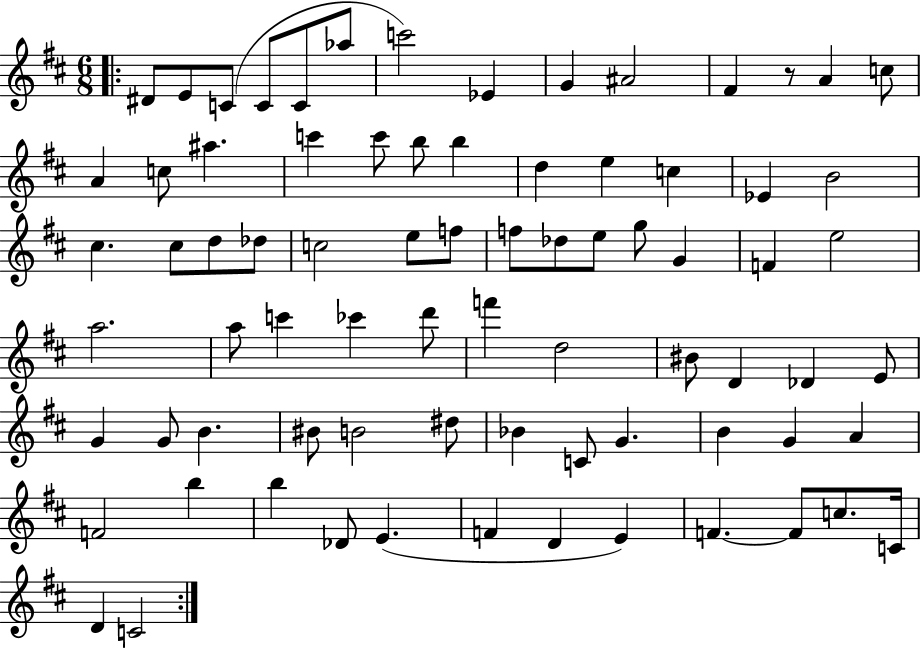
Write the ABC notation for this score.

X:1
T:
M:6/8
L:1/8
K:D
|: ^D E (=C =C =C _a | =c'4) _E2 | G2 ^A4 | F2 z A2 =c |
A2 =c ^a3 | =c'2 =c' b b2 | d2 e2 =c2 | _E2 B4 |
c3 c d _d | =c4 e =f | =f _d e g G2 | =F2 e4 |
a6 | a =c'2 _c'2 d' | =f'2 d4 | ^B D2 _D2 E |
G2 G B3 | ^B =B4 ^d | _B2 =C G3 | B2 G2 A2 |
=F4 b2 | b2 _D (E3 | =F2 D2 E2) | =F3- =F =c3/2 =C/2 |
D2 =C4 :|